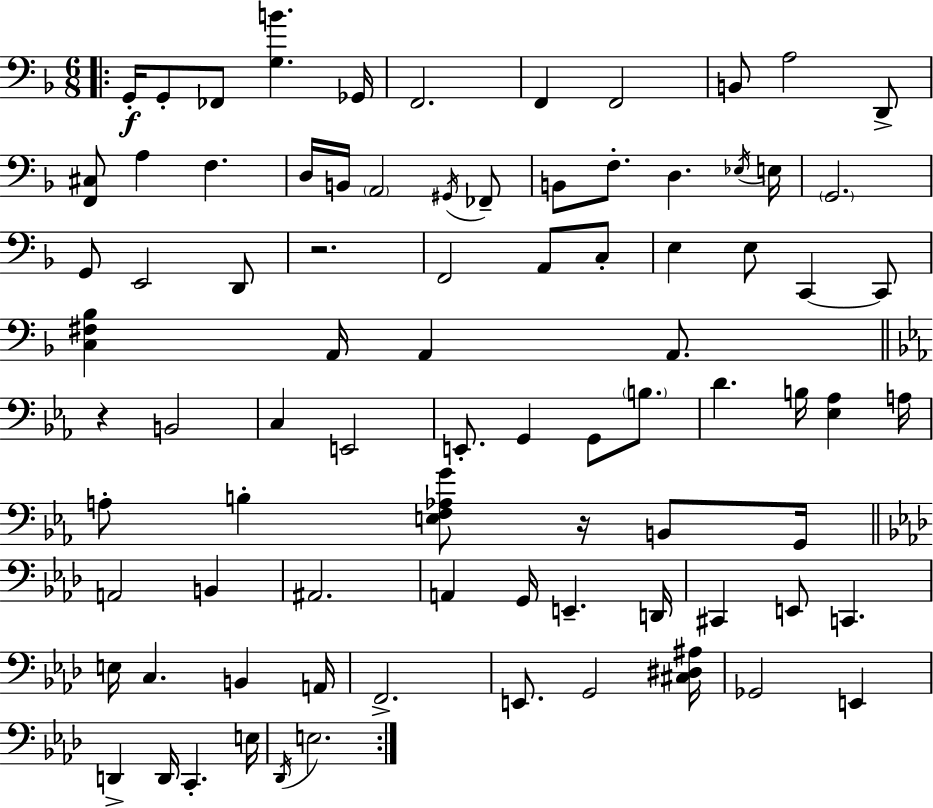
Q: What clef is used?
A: bass